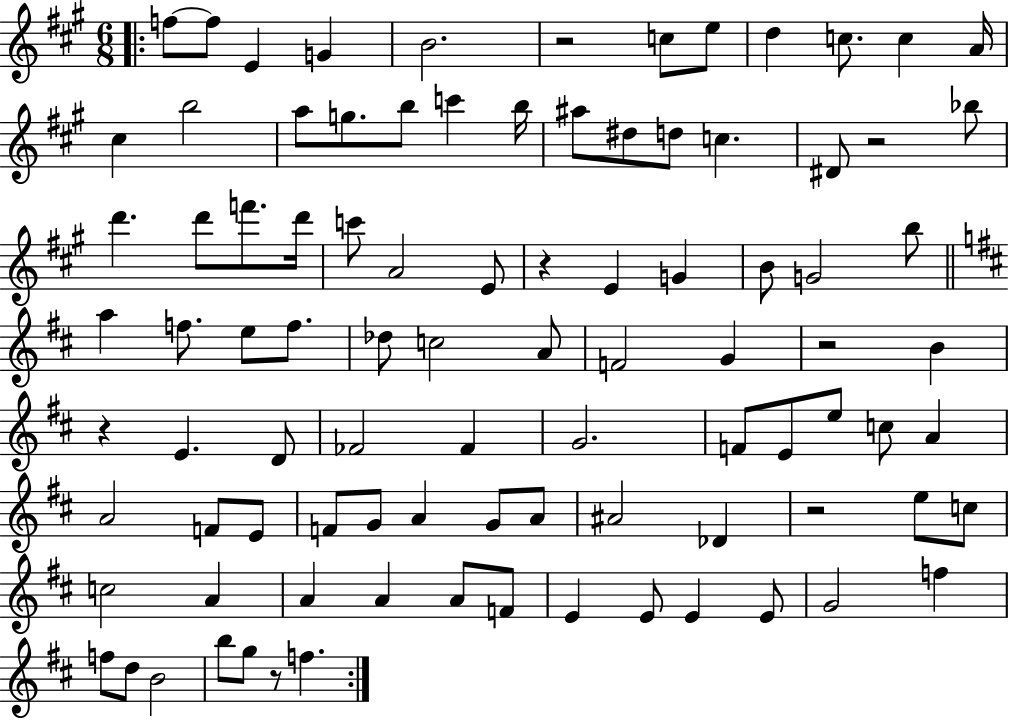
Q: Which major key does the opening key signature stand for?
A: A major